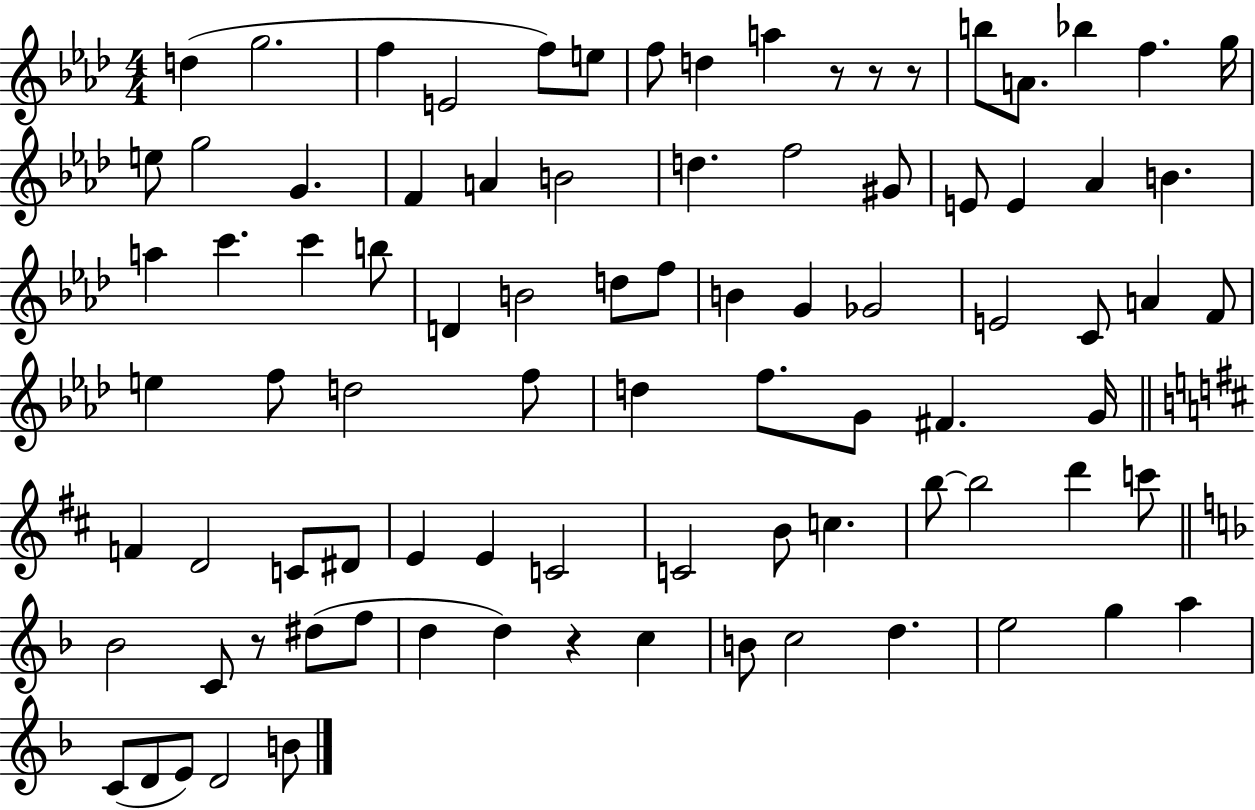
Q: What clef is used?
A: treble